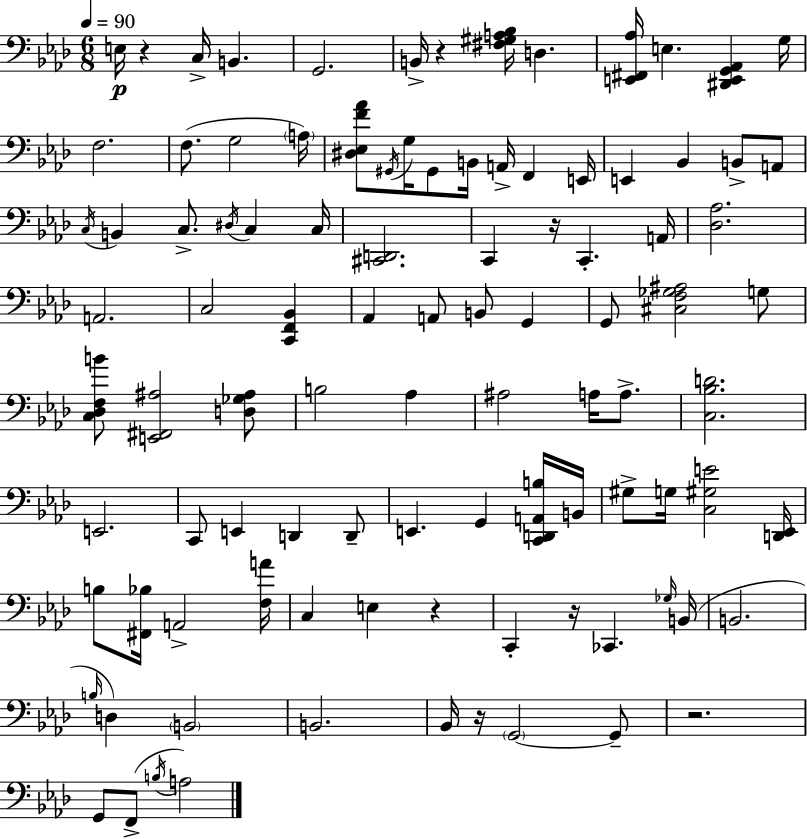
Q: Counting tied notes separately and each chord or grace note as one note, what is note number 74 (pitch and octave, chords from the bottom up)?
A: [F3,A4]